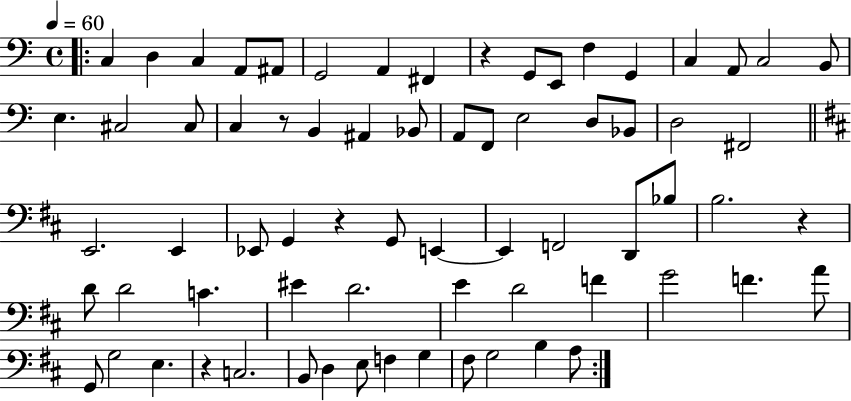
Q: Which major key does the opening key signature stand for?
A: C major